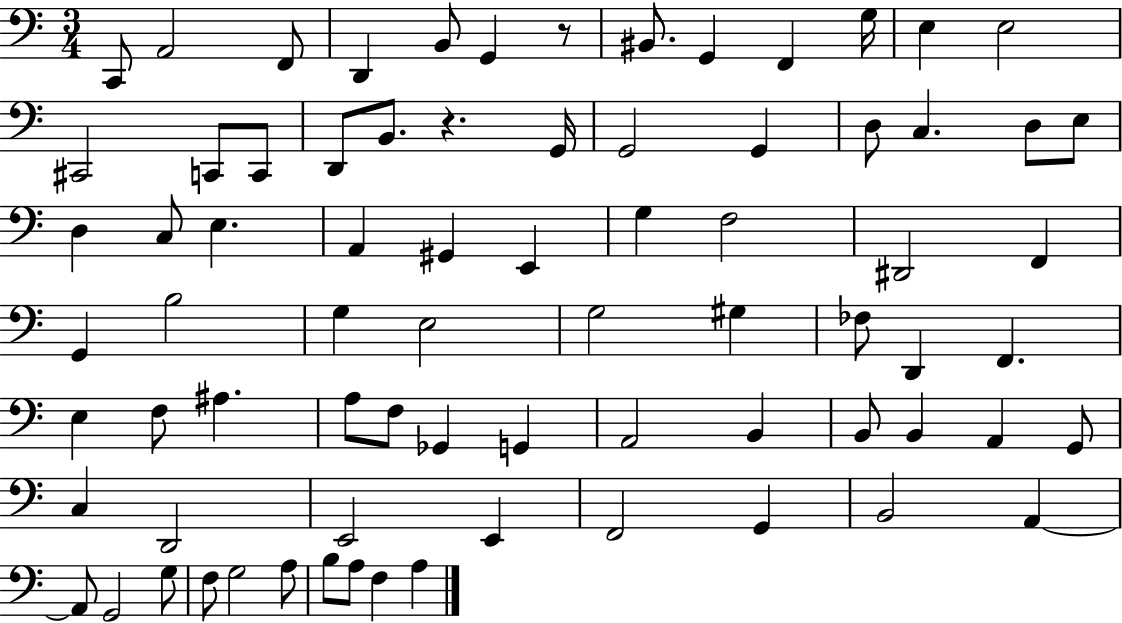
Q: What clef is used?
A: bass